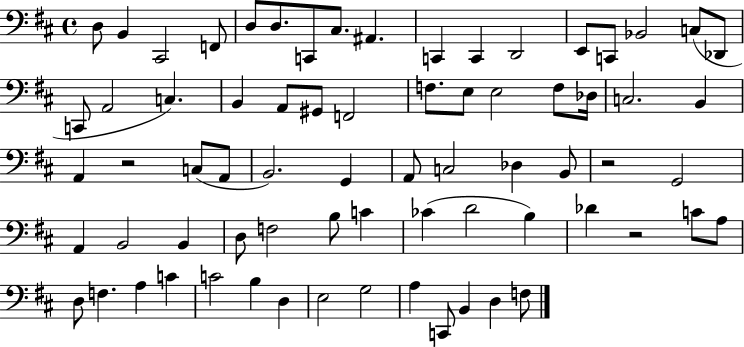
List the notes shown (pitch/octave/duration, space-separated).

D3/e B2/q C#2/h F2/e D3/e D3/e. C2/e C#3/e. A#2/q. C2/q C2/q D2/h E2/e C2/e Bb2/h C3/e Db2/e C2/e A2/h C3/q. B2/q A2/e G#2/e F2/h F3/e. E3/e E3/h F3/e Db3/s C3/h. B2/q A2/q R/h C3/e A2/e B2/h. G2/q A2/e C3/h Db3/q B2/e R/h G2/h A2/q B2/h B2/q D3/e F3/h B3/e C4/q Cb4/q D4/h B3/q Db4/q R/h C4/e A3/e D3/e F3/q. A3/q C4/q C4/h B3/q D3/q E3/h G3/h A3/q C2/e B2/q D3/q F3/e